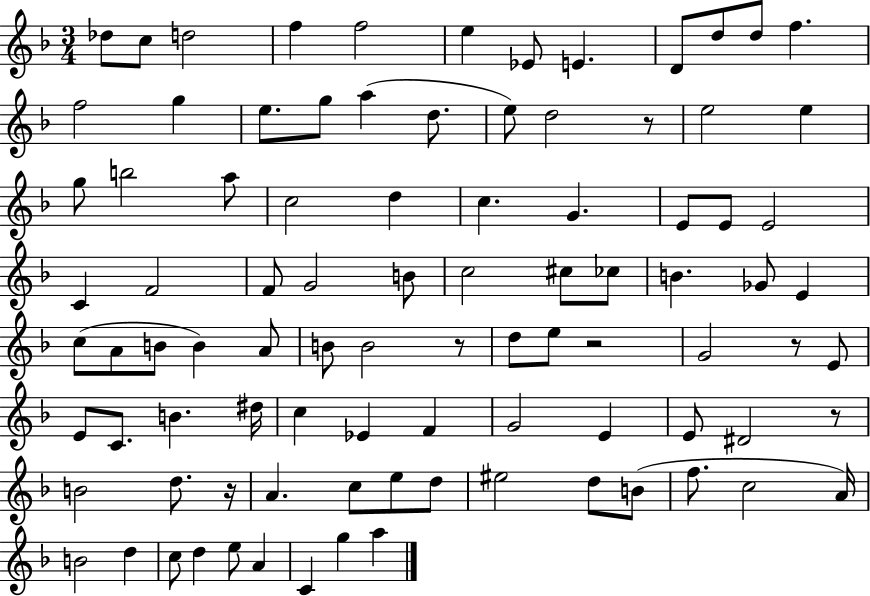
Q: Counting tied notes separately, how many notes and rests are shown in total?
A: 92